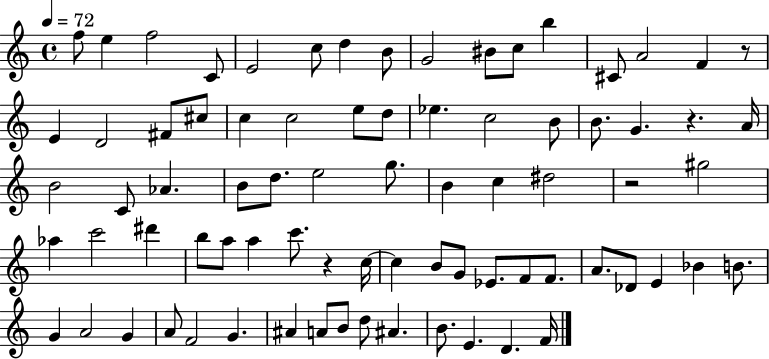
F5/e E5/q F5/h C4/e E4/h C5/e D5/q B4/e G4/h B#4/e C5/e B5/q C#4/e A4/h F4/q R/e E4/q D4/h F#4/e C#5/e C5/q C5/h E5/e D5/e Eb5/q. C5/h B4/e B4/e. G4/q. R/q. A4/s B4/h C4/e Ab4/q. B4/e D5/e. E5/h G5/e. B4/q C5/q D#5/h R/h G#5/h Ab5/q C6/h D#6/q B5/e A5/e A5/q C6/e. R/q C5/s C5/q B4/e G4/e Eb4/e. F4/e F4/e. A4/e. Db4/e E4/q Bb4/q B4/e. G4/q A4/h G4/q A4/e F4/h G4/q. A#4/q A4/e B4/e D5/e A#4/q. B4/e. E4/q. D4/q. F4/s